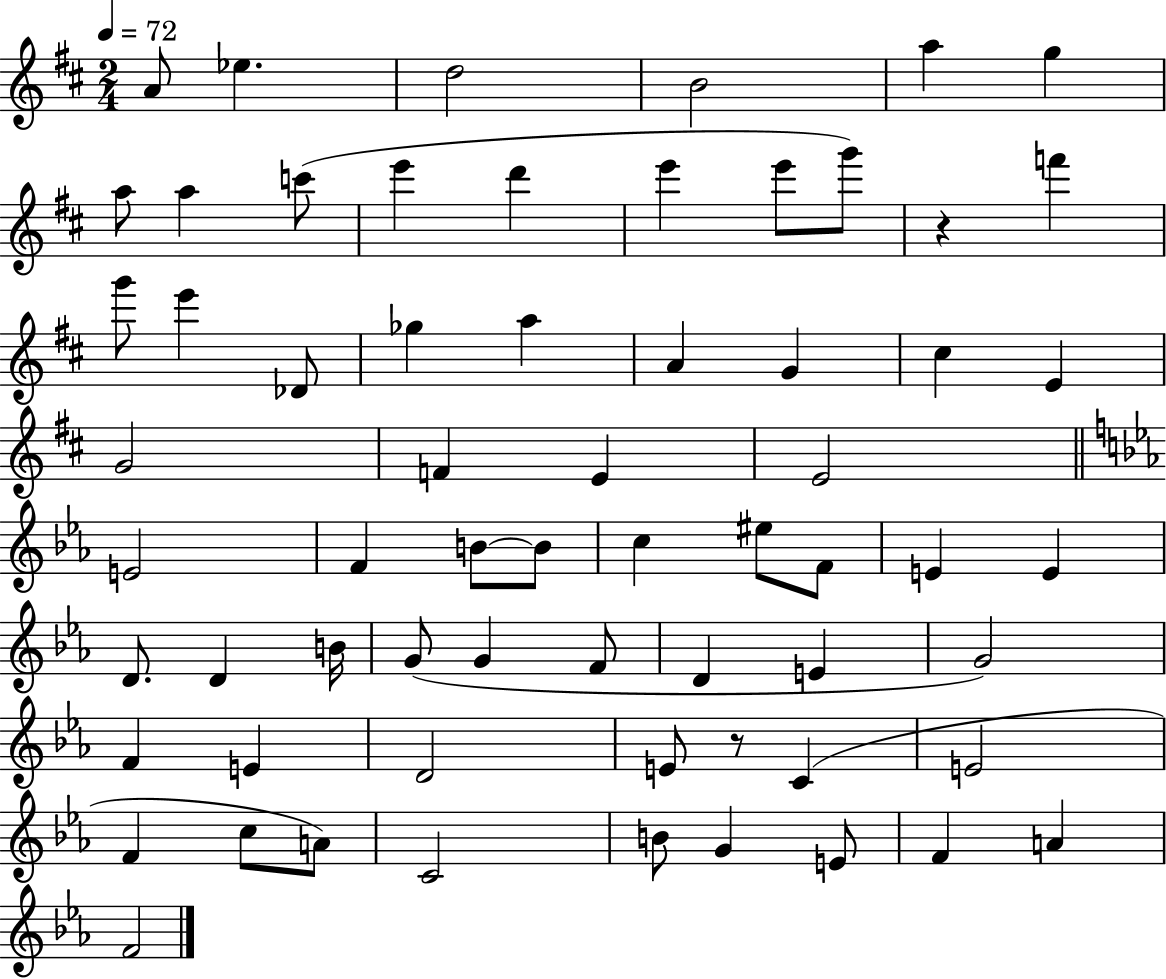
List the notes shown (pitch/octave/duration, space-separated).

A4/e Eb5/q. D5/h B4/h A5/q G5/q A5/e A5/q C6/e E6/q D6/q E6/q E6/e G6/e R/q F6/q G6/e E6/q Db4/e Gb5/q A5/q A4/q G4/q C#5/q E4/q G4/h F4/q E4/q E4/h E4/h F4/q B4/e B4/e C5/q E#5/e F4/e E4/q E4/q D4/e. D4/q B4/s G4/e G4/q F4/e D4/q E4/q G4/h F4/q E4/q D4/h E4/e R/e C4/q E4/h F4/q C5/e A4/e C4/h B4/e G4/q E4/e F4/q A4/q F4/h